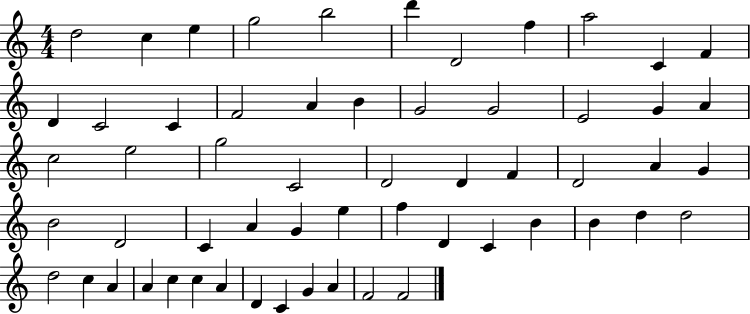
D5/h C5/q E5/q G5/h B5/h D6/q D4/h F5/q A5/h C4/q F4/q D4/q C4/h C4/q F4/h A4/q B4/q G4/h G4/h E4/h G4/q A4/q C5/h E5/h G5/h C4/h D4/h D4/q F4/q D4/h A4/q G4/q B4/h D4/h C4/q A4/q G4/q E5/q F5/q D4/q C4/q B4/q B4/q D5/q D5/h D5/h C5/q A4/q A4/q C5/q C5/q A4/q D4/q C4/q G4/q A4/q F4/h F4/h